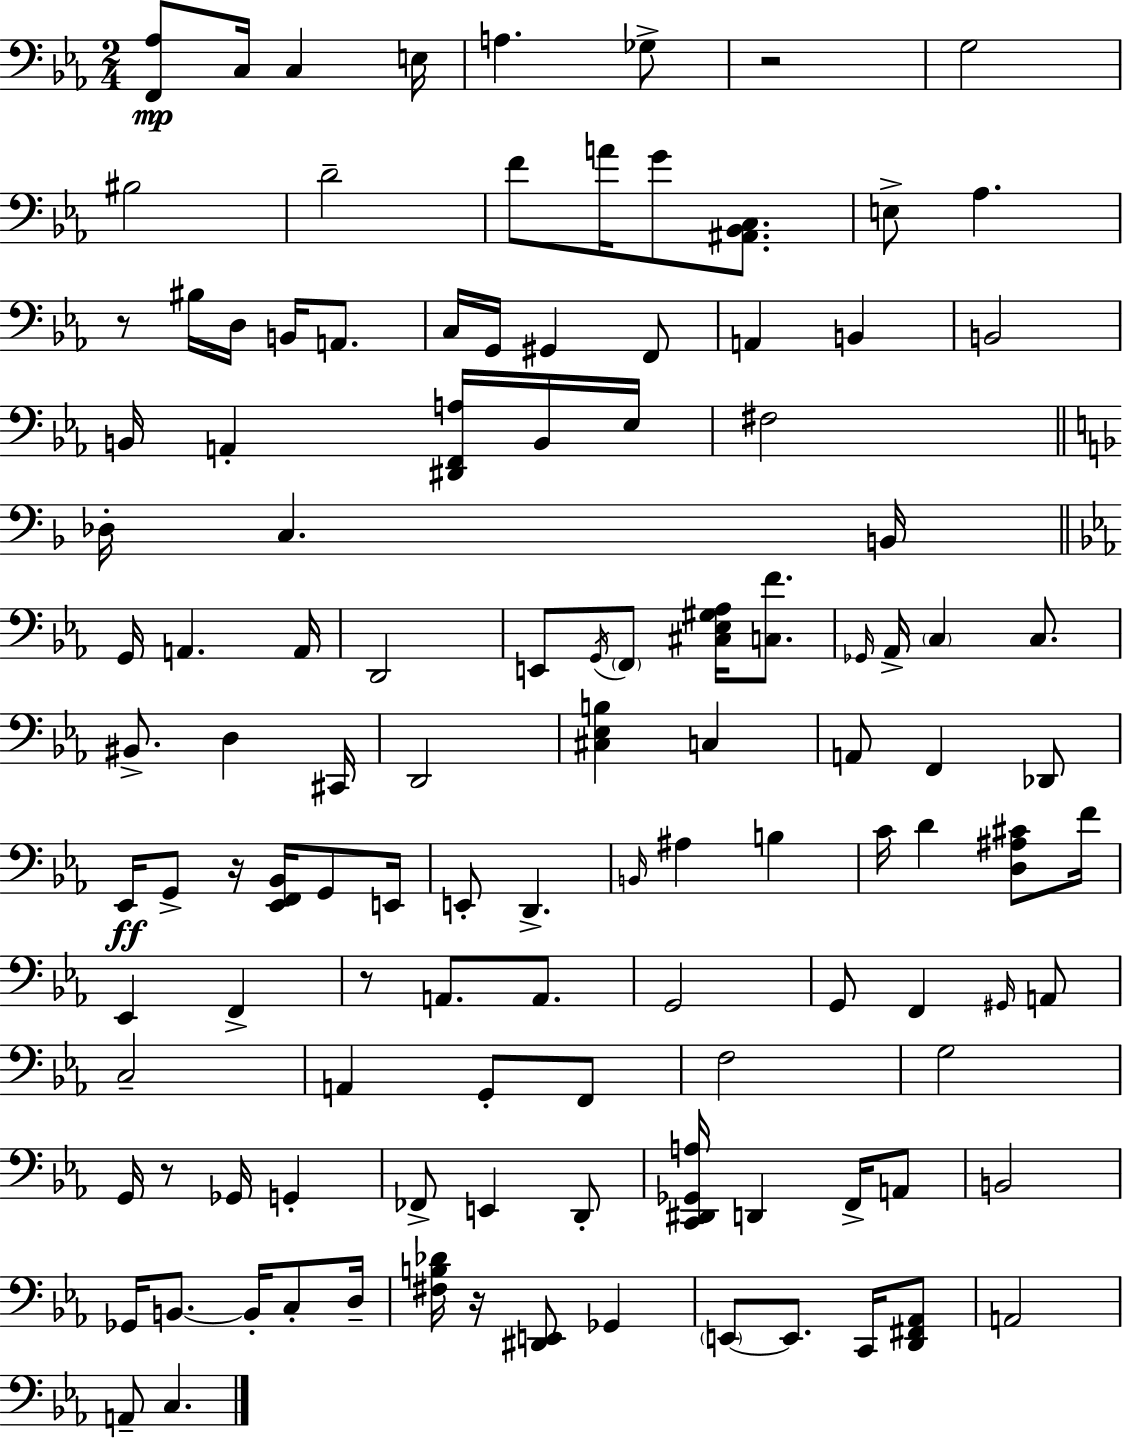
X:1
T:
M:2/4
L:1/8
K:Cm clef=bass
!mp![F,,A,] C,/2 C,2 =E,/2 | =A,3 !accent!_G, | z4 | G,4 |
^B,4 | !tenuto!D4 | F =A/2 G [^A,,B,,C,]3/2 | !accent!=E, A,3 |
z ^B,/2 D,/2 =B,,/2 =A,,3/2 | C,/2 G,,/2 ^G,,2 F,, | =A,,2 =B,,2 | =B,,4 |
=B,,/2 .=A,,2 [^D,,F,,=A,]/2 =B,,/2 E,/2 | ^F,4 ||
K:F clef=bass
._D,/2 C,3 =B,,/2 ||
K:Eb clef=bass
G,,/2 =A,,3 =A,,/2 | D,,4 | =E,, {/G,,/2} F,, [^C,_E,^G,A,]/2 [=C,F]3/2 | {_G,,/2} !accent!A,,/2 C,2 C,3/2 |
!accent!^B,,3/2 D,2 ^C,,/2 | D,,4 | [^C,E,=B,]2 =C,2 | =A,, F,,2 _D,, |
!ff!E,,/2 !accent!G,, z/2 [E,,F,,B,,]/2 G,, =E,,/2 | .=E,, !accent!D,,3 | {=B,,/2} ^A,2 =B,2 | C/2 D2 [D,^A,^C] F/2 |
E,,2 !accent!F,,2 | z =A,,3/2 =A,,3/2 | G,,4 | G,, F,,2 {^G,,/2} =A,, |
!tenuto!C,4 | =A,,2 .G,, F,, | F,4 | G,4 |
G,,/2 z _G,,/2 .=G,,2 | !accent!_F,, =E,,2 .D,, | [C,,^D,,_G,,=A,]/2 =D,,2 !accent!F,,/2 =A,, | =B,,4 |
_G,,/2 =B,,3/2- .=B,,/2 .C, !tenuto!D,/2 | [^F,=B,_D]/2 z/2 [^D,,=E,,] _G,,2 | =E,,- =E,,3/2 C,,/2 [D,,^F,,A,,] | =A,,4 |
!tenuto!=A,, C,3 |]